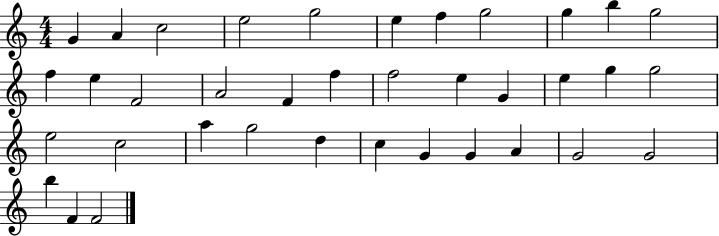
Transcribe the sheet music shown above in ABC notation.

X:1
T:
M:4/4
L:1/8
K:C
G2 A2 c4 | e4 g4 | e2 f2 g4 | g2 b2 g4 |
f2 e2 F4 | A4 F2 f2 | f4 e2 G2 | e2 g2 g4 |
e4 c4 | a2 g4 d2 | c2 G2 G2 A2 | G4 G4 |
b2 F2 F4 |]